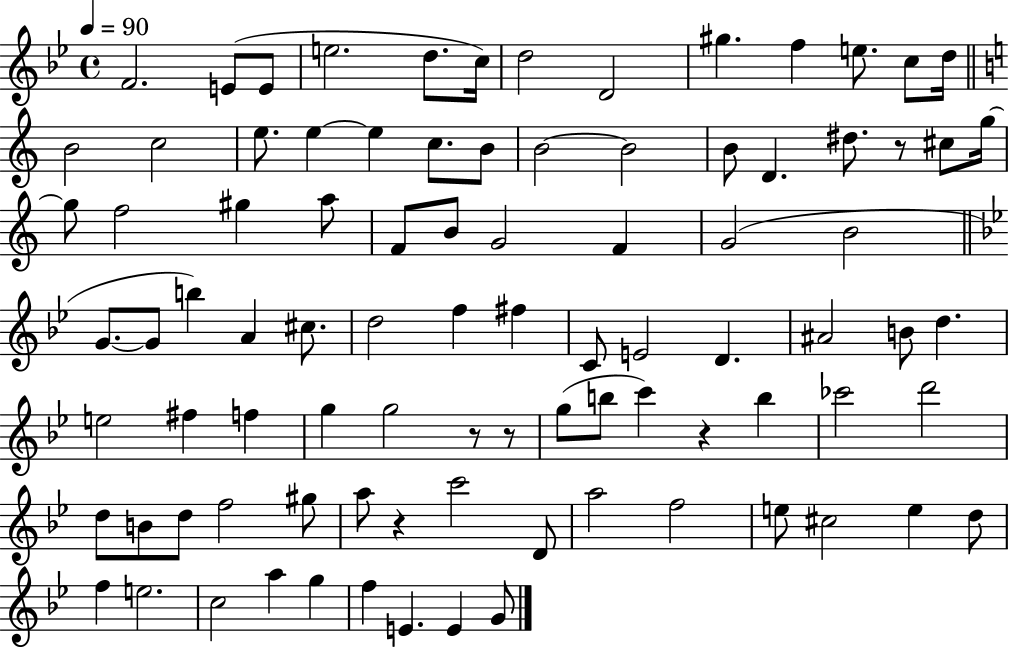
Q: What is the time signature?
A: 4/4